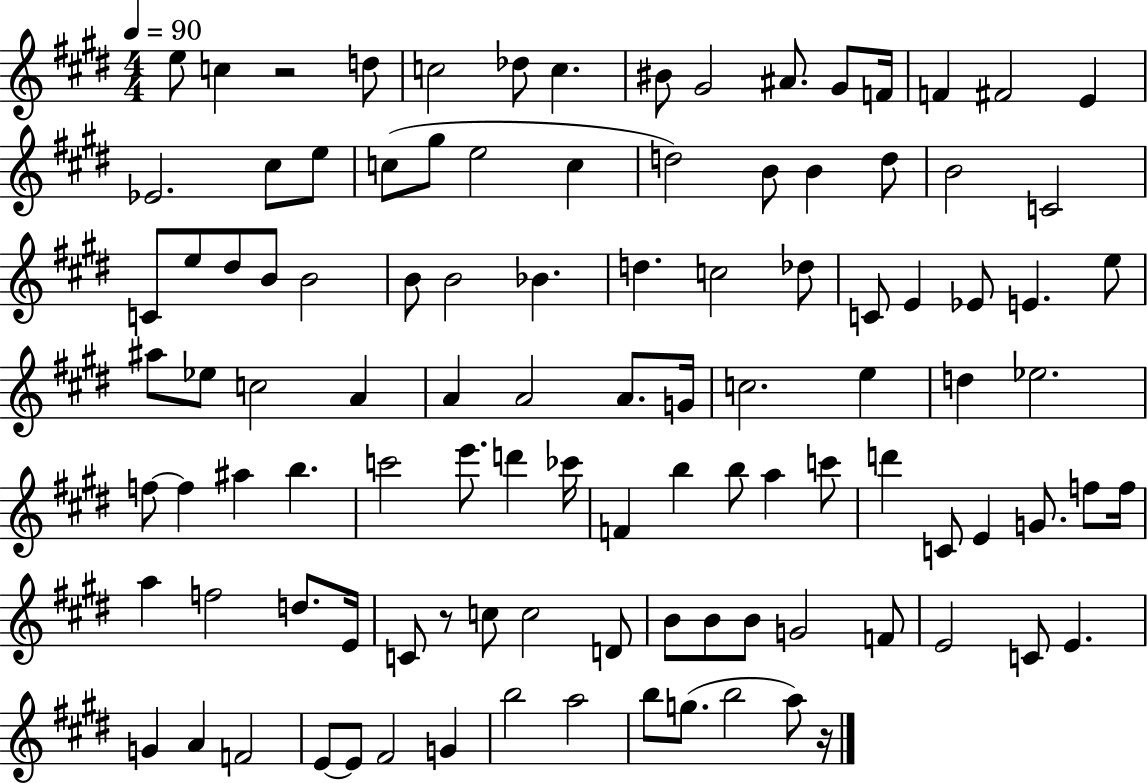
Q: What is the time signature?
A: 4/4